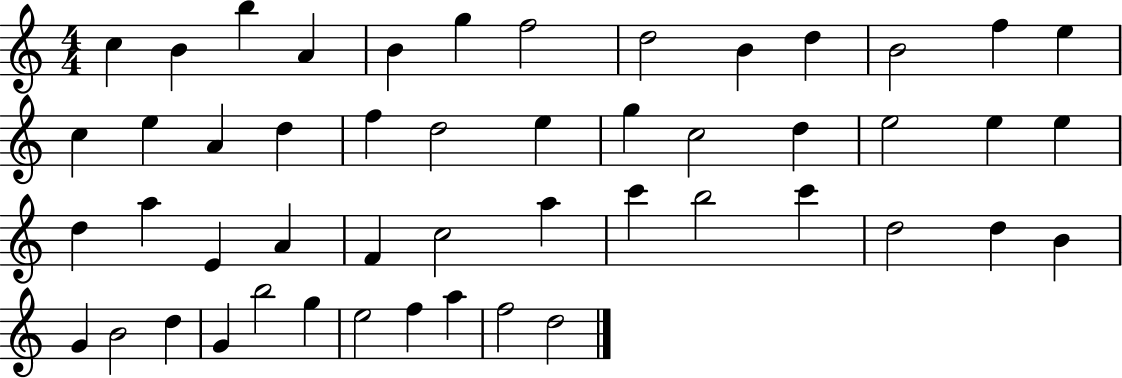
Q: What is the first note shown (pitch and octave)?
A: C5